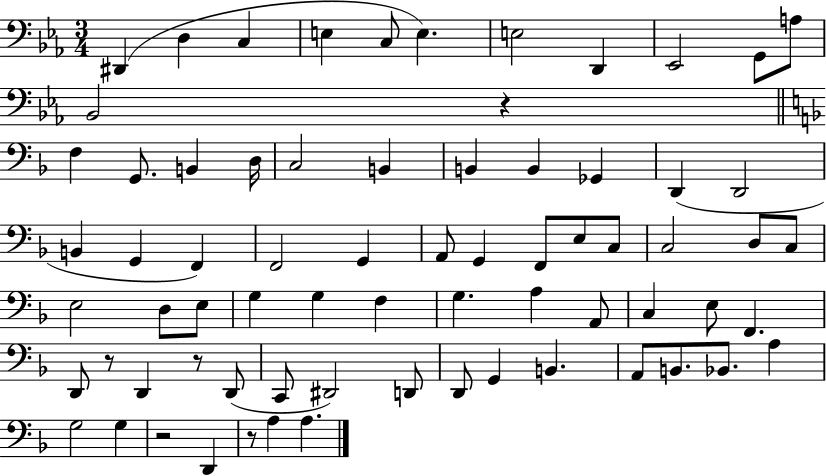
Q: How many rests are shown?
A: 5